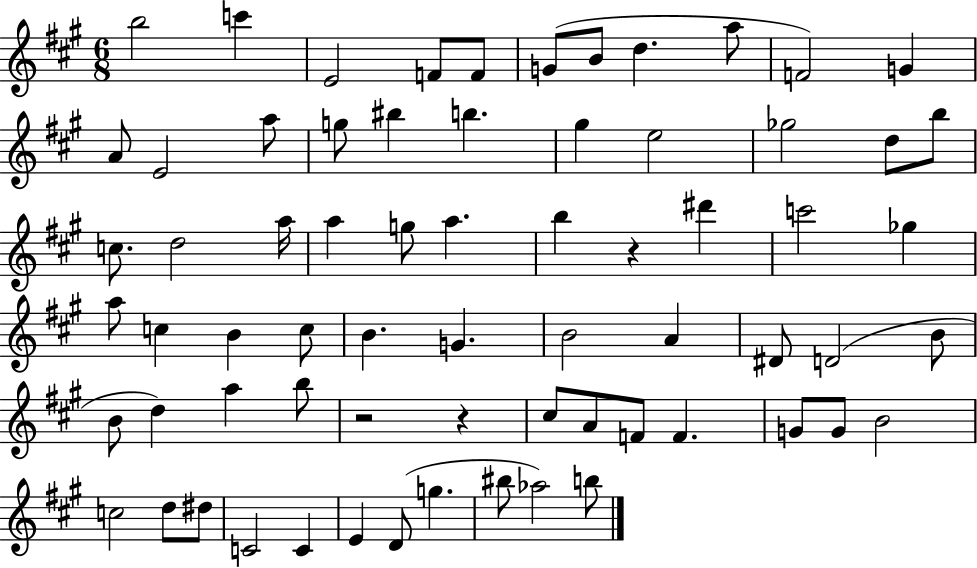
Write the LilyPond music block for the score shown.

{
  \clef treble
  \numericTimeSignature
  \time 6/8
  \key a \major
  b''2 c'''4 | e'2 f'8 f'8 | g'8( b'8 d''4. a''8 | f'2) g'4 | \break a'8 e'2 a''8 | g''8 bis''4 b''4. | gis''4 e''2 | ges''2 d''8 b''8 | \break c''8. d''2 a''16 | a''4 g''8 a''4. | b''4 r4 dis'''4 | c'''2 ges''4 | \break a''8 c''4 b'4 c''8 | b'4. g'4. | b'2 a'4 | dis'8 d'2( b'8 | \break b'8 d''4) a''4 b''8 | r2 r4 | cis''8 a'8 f'8 f'4. | g'8 g'8 b'2 | \break c''2 d''8 dis''8 | c'2 c'4 | e'4 d'8( g''4. | bis''8 aes''2) b''8 | \break \bar "|."
}